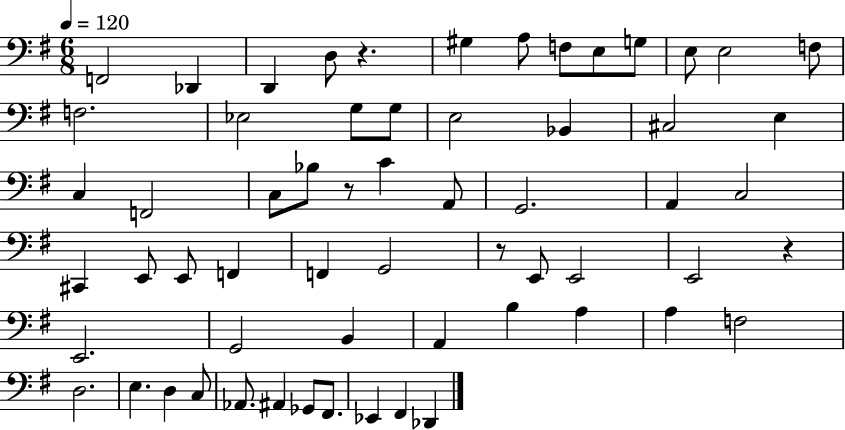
X:1
T:
M:6/8
L:1/8
Q:1/4=120
K:G clef=bass
=F,,4 _D,,2 | D,,2 D, z3 | ^G,2 A, =F, E, =G, | E, E,4 =F, |
=F,6 | _E,4 G, G, | E,4 _B,,2 | ^C,4 E,2 |
C,2 =F,,4 | C, _B, z C2 A,, | G,,6 | A,,2 C,4 |
^C,,2 E,, E,, =F,,2 | =F,,2 G,,4 | z E,, E,,4 | E,,4 z2 |
E,,6 | G,,4 B,,2 | A,,2 B,2 A,2 | A,2 =F,4 |
D,6 | E,3 D,2 C, | _A,,3/2 ^A,,2 _G,, F,,3/2 | _E,,2 F,,2 _D,,2 |]